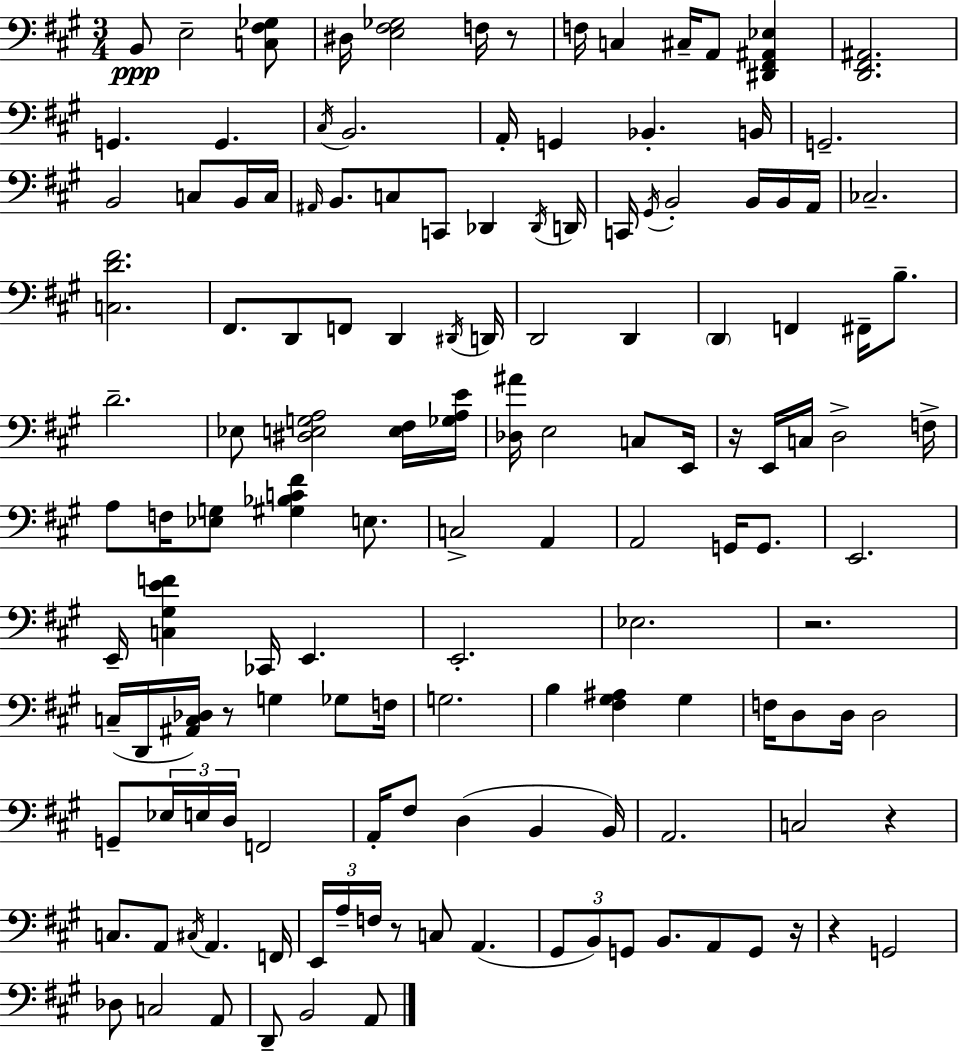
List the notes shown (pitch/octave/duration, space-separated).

B2/e E3/h [C3,F#3,Gb3]/e D#3/s [E3,F#3,Gb3]/h F3/s R/e F3/s C3/q C#3/s A2/e [D#2,F#2,A#2,Eb3]/q [D2,F#2,A#2]/h. G2/q. G2/q. {C#3/s} B2/h. A2/s G2/q Bb2/q. B2/s G2/h. B2/h C3/e B2/s C3/s {A#2/s} B2/e. C3/e C2/e Db2/q {Db2/s} D2/s C2/s {G#2/s} B2/h B2/s B2/s A2/s Cb3/h. [C3,D4,F#4]/h. F#2/e. D2/e F2/e D2/q {D#2/s} D2/s D2/h D2/q D2/q F2/q F#2/s B3/e. D4/h. Eb3/e [D#3,E3,G3,A3]/h [E3,F#3]/s [Gb3,A3,E4]/s [Db3,A#4]/s E3/h C3/e E2/s R/s E2/s C3/s D3/h F3/s A3/e F3/s [Eb3,G3]/e [G#3,Bb3,C4,F#4]/q E3/e. C3/h A2/q A2/h G2/s G2/e. E2/h. E2/s [C3,G#3,E4,F4]/q Cb2/s E2/q. E2/h. Eb3/h. R/h. C3/s D2/s [A#2,C3,Db3]/s R/e G3/q Gb3/e F3/s G3/h. B3/q [F#3,G#3,A#3]/q G#3/q F3/s D3/e D3/s D3/h G2/e 3(Eb3/s E3/s D3/s) F2/h A2/s F#3/e D3/q B2/q B2/s A2/h. C3/h R/q C3/e. A2/e {C#3/s} A2/q. F2/s 3(E2/s A3/s F3/s) R/e C3/e A2/q. 3(G#2/e B2/e G2/e) B2/e. A2/e G2/e R/s R/q G2/h Db3/e C3/h A2/e D2/e B2/h A2/e